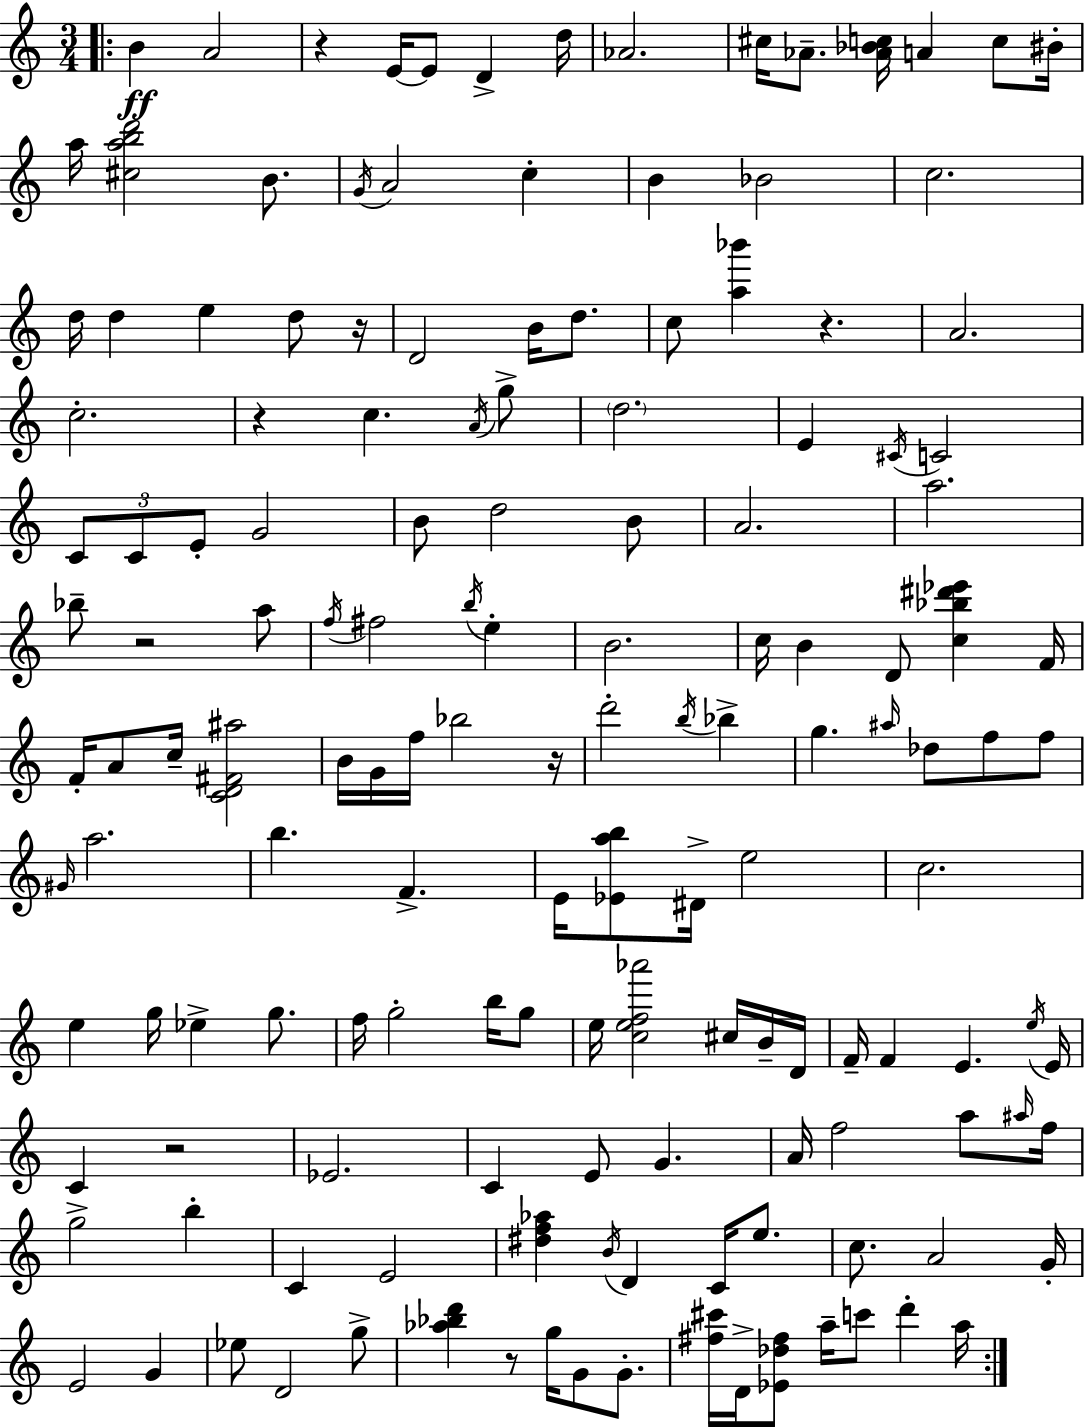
{
  \clef treble
  \numericTimeSignature
  \time 3/4
  \key a \minor
  \repeat volta 2 { \bar ".|:" b'4\ff a'2 | r4 e'16~ e'8 d'4-> d''16 | aes'2. | cis''16 aes'8.-- <aes' bes' c''>16 a'4 c''8 bis'16-. | \break a''16 <cis'' a'' b'' d'''>2 b'8. | \acciaccatura { g'16 } a'2 c''4-. | b'4 bes'2 | c''2. | \break d''16 d''4 e''4 d''8 r16 | d'2 b'16 d''8. | c''8 <a'' bes'''>4 r4. | a'2. | \break c''2.-. | r4 c''4. \acciaccatura { a'16 } g''8-> | \parenthesize d''2. | e'4 \acciaccatura { cis'16 } c'2 | \break \tuplet 3/2 { c'8 c'8 e'8-. } g'2 | b'8 d''2 b'8 | a'2. | a''2. | \break bes''8-- r2 a''8 | \acciaccatura { f''16 } fis''2 \acciaccatura { b''16 } e''4-. | b'2. | c''16 b'4 d'8 <c'' bes'' dis''' ees'''>4 f'16 | \break f'16-. a'8 c''16-- <c' d' fis' ais''>2 | b'16 g'16 f''16 bes''2 r16 | d'''2-. \acciaccatura { b''16 } bes''4-> | g''4. \grace { ais''16 } des''8 f''8 f''8 | \break \grace { gis'16 } a''2. | b''4. f'4.-> | e'16 <ees' a'' b''>8 dis'16-> e''2 | c''2. | \break e''4 g''16 ees''4-> g''8. | f''16 g''2-. b''16 g''8 | e''16 <c'' e'' f'' aes'''>2 cis''16 b'16-- d'16 | f'16-- f'4 e'4. \acciaccatura { e''16 } e'16 | \break c'4 r2 | ees'2. | c'4 e'8 g'4. | a'16 f''2 a''8 \grace { ais''16 } f''16 | \break g''2-> b''4-. | c'4 e'2 | <dis'' f'' aes''>4 \acciaccatura { b'16 } d'4 c'16 e''8. | c''8. a'2 g'16-. | \break e'2 g'4 | ees''8 d'2 g''8-> | <aes'' bes'' d'''>4 r8 g''16 g'8 g'8.-. | <fis'' cis'''>16 d'16-> <ees' des'' fis''>8 a''16-- c'''8 d'''4-. a''16 | \break }
}